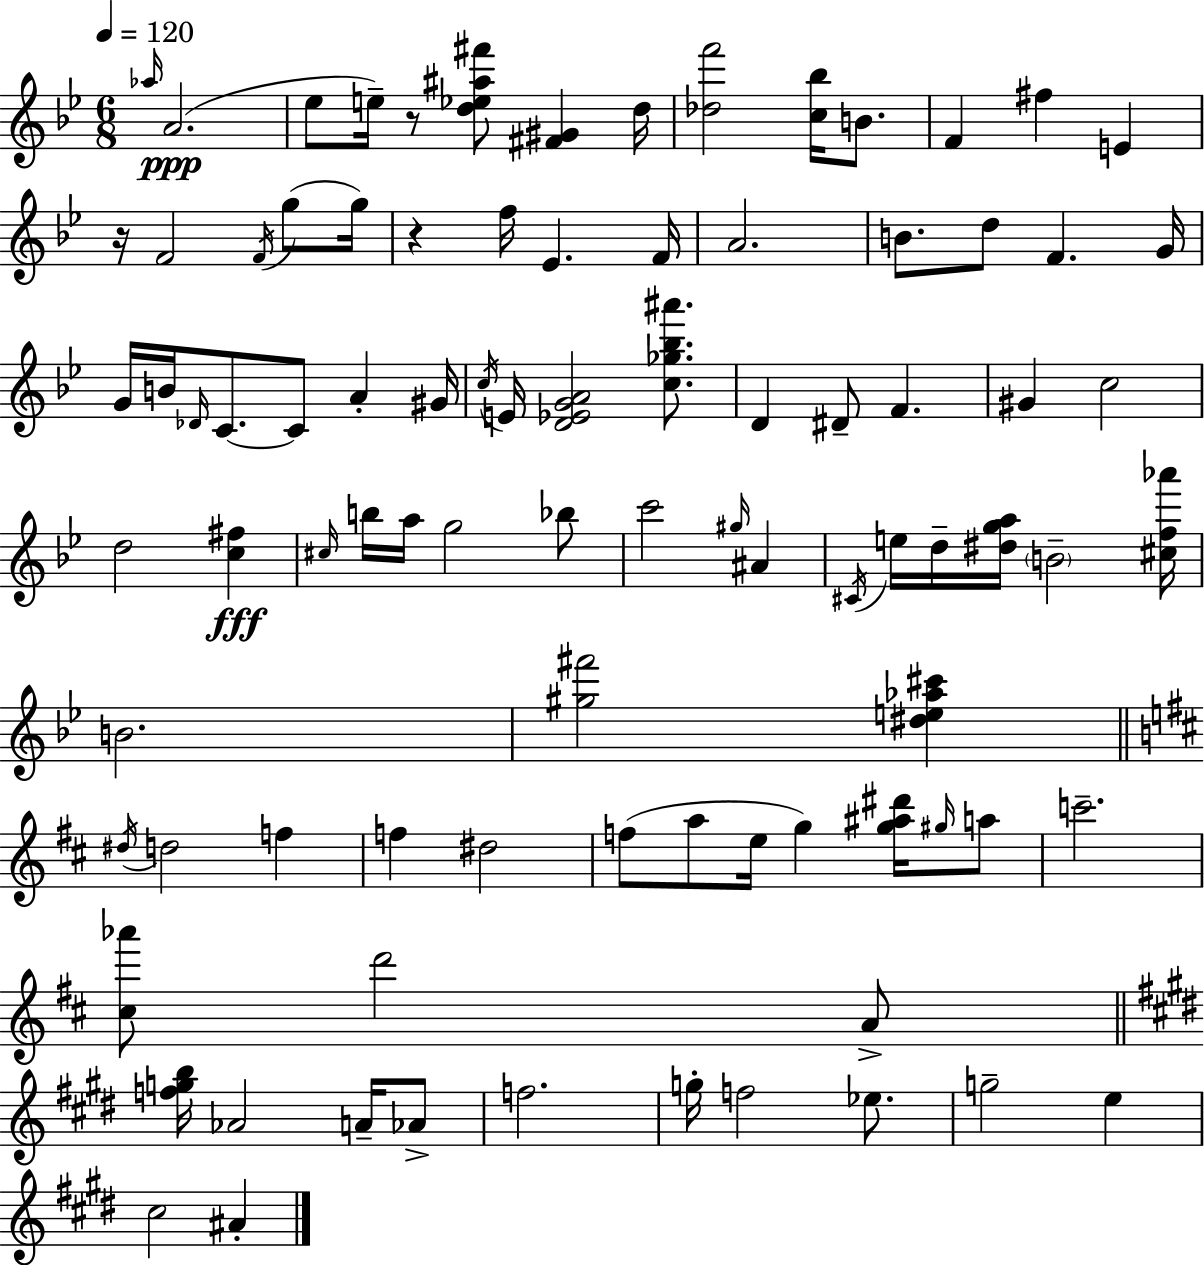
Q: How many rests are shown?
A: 3